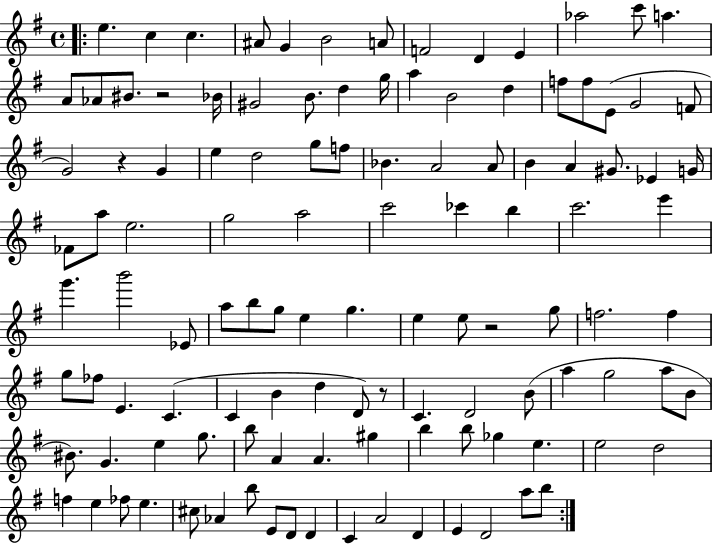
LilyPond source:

{
  \clef treble
  \time 4/4
  \defaultTimeSignature
  \key g \major
  \repeat volta 2 { \bar ".|:" e''4. c''4 c''4. | ais'8 g'4 b'2 a'8 | f'2 d'4 e'4 | aes''2 c'''8 a''4. | \break a'8 aes'8 bis'8. r2 bes'16 | gis'2 b'8. d''4 g''16 | a''4 b'2 d''4 | f''8 f''8 e'8( g'2 f'8 | \break g'2) r4 g'4 | e''4 d''2 g''8 f''8 | bes'4. a'2 a'8 | b'4 a'4 gis'8. ees'4 g'16 | \break fes'8 a''8 e''2. | g''2 a''2 | c'''2 ces'''4 b''4 | c'''2. e'''4 | \break g'''4. b'''2 ees'8 | a''8 b''8 g''8 e''4 g''4. | e''4 e''8 r2 g''8 | f''2. f''4 | \break g''8 fes''8 e'4. c'4.( | c'4 b'4 d''4 d'8) r8 | c'4. d'2 b'8( | a''4 g''2 a''8 b'8 | \break bis'8.) g'4. e''4 g''8. | b''8 a'4 a'4. gis''4 | b''4 b''8 ges''4 e''4. | e''2 d''2 | \break f''4 e''4 fes''8 e''4. | cis''8 aes'4 b''8 e'8 d'8 d'4 | c'4 a'2 d'4 | e'4 d'2 a''8 b''8 | \break }
}